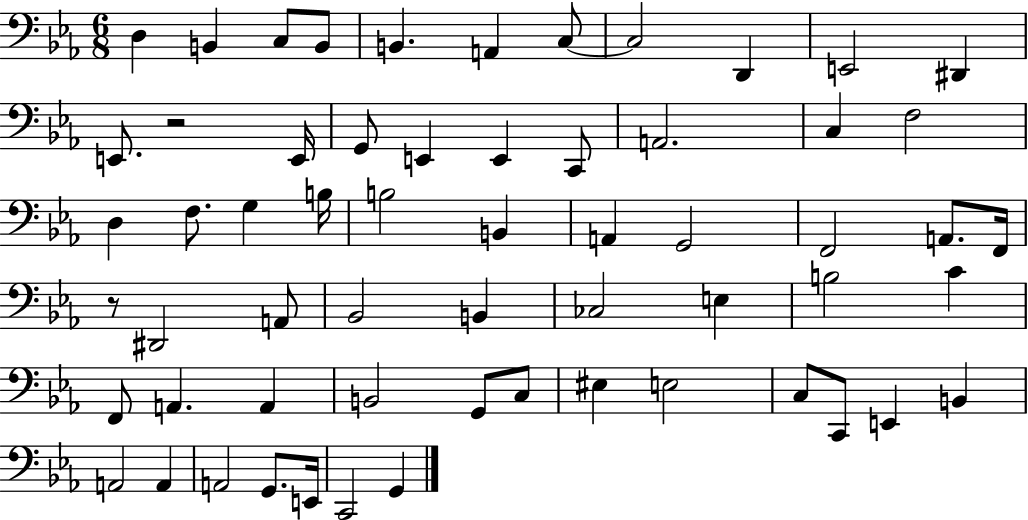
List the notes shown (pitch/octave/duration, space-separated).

D3/q B2/q C3/e B2/e B2/q. A2/q C3/e C3/h D2/q E2/h D#2/q E2/e. R/h E2/s G2/e E2/q E2/q C2/e A2/h. C3/q F3/h D3/q F3/e. G3/q B3/s B3/h B2/q A2/q G2/h F2/h A2/e. F2/s R/e D#2/h A2/e Bb2/h B2/q Cb3/h E3/q B3/h C4/q F2/e A2/q. A2/q B2/h G2/e C3/e E#3/q E3/h C3/e C2/e E2/q B2/q A2/h A2/q A2/h G2/e. E2/s C2/h G2/q